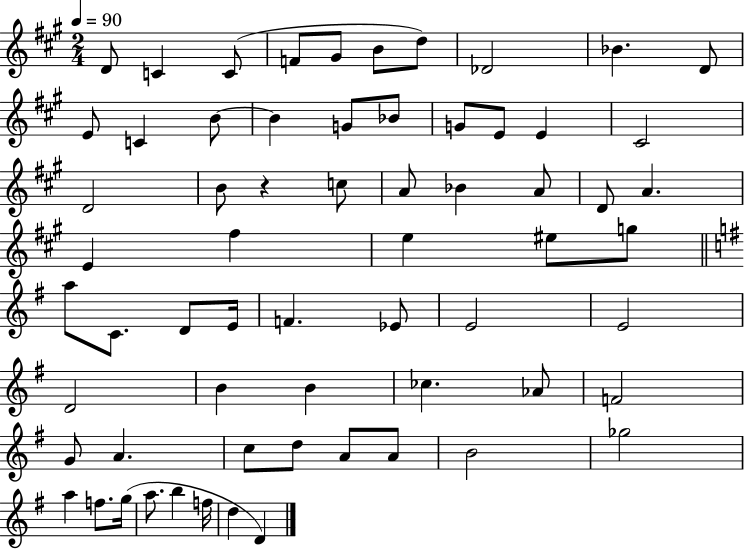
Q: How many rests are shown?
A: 1